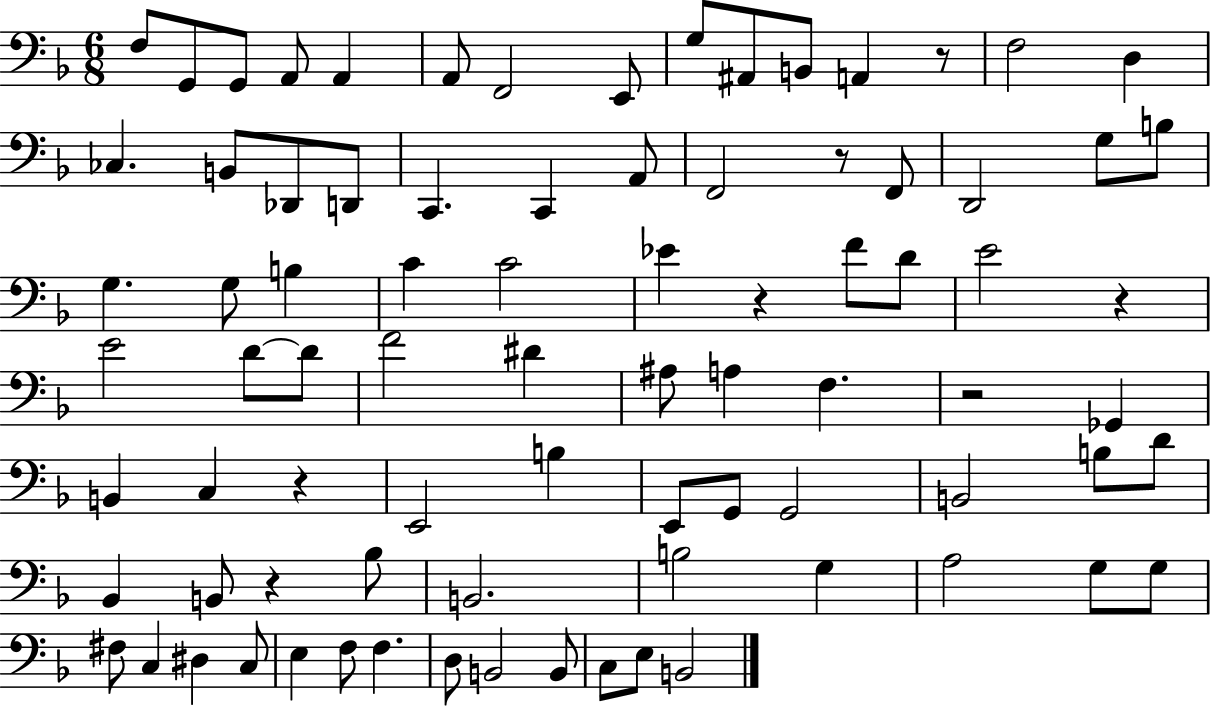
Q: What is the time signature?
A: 6/8